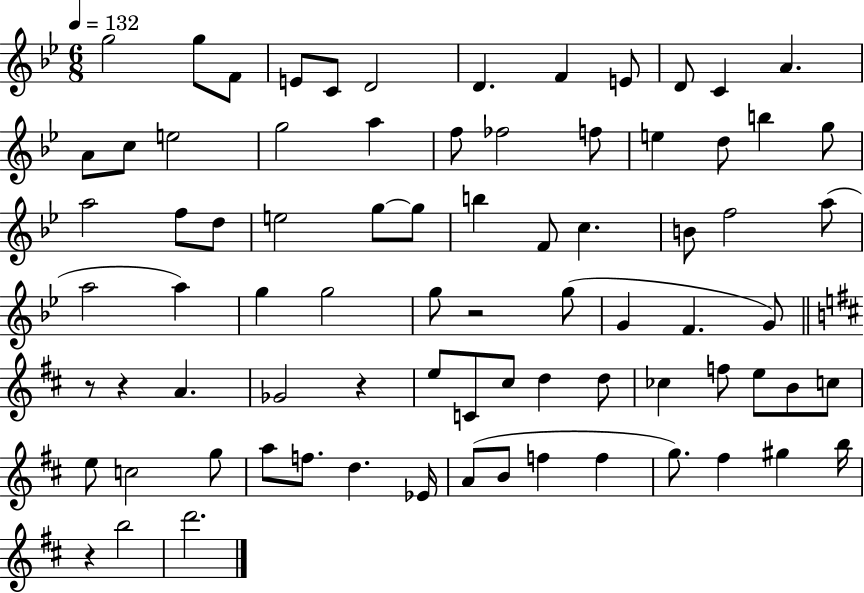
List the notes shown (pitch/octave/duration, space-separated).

G5/h G5/e F4/e E4/e C4/e D4/h D4/q. F4/q E4/e D4/e C4/q A4/q. A4/e C5/e E5/h G5/h A5/q F5/e Fb5/h F5/e E5/q D5/e B5/q G5/e A5/h F5/e D5/e E5/h G5/e G5/e B5/q F4/e C5/q. B4/e F5/h A5/e A5/h A5/q G5/q G5/h G5/e R/h G5/e G4/q F4/q. G4/e R/e R/q A4/q. Gb4/h R/q E5/e C4/e C#5/e D5/q D5/e Cb5/q F5/e E5/e B4/e C5/e E5/e C5/h G5/e A5/e F5/e. D5/q. Eb4/s A4/e B4/e F5/q F5/q G5/e. F#5/q G#5/q B5/s R/q B5/h D6/h.